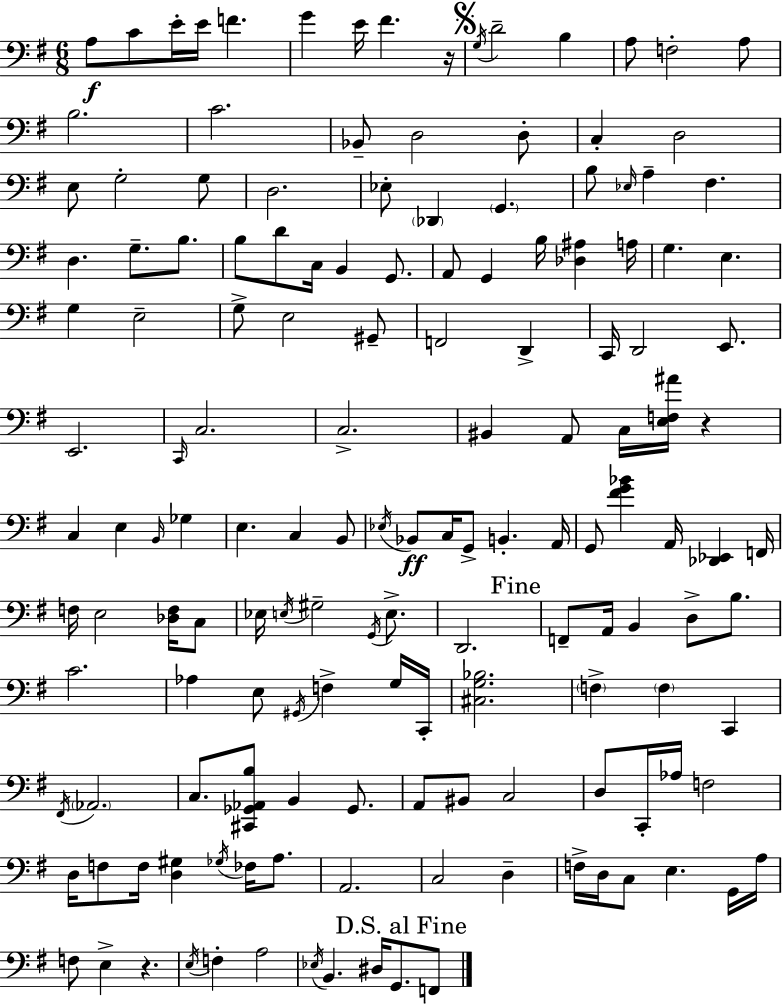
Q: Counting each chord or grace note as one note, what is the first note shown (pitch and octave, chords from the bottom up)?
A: A3